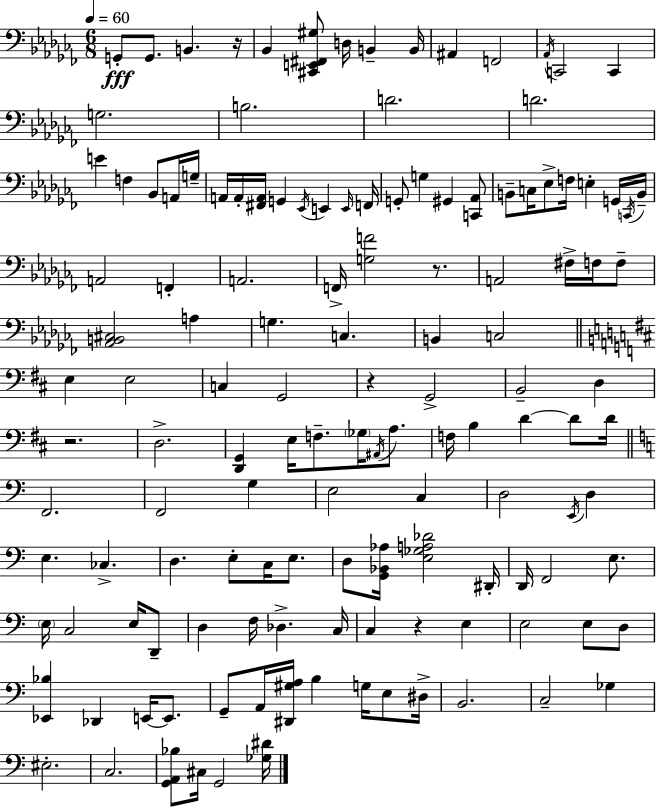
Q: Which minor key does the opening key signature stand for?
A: Ab minor